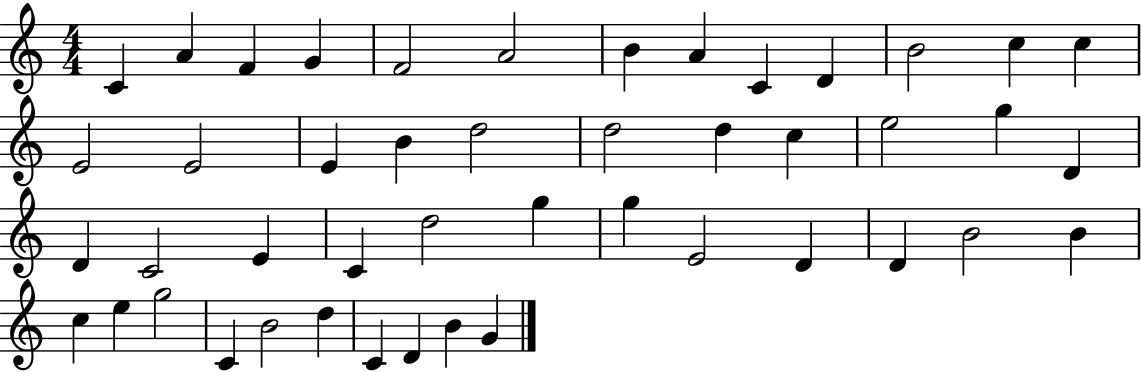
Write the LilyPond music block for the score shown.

{
  \clef treble
  \numericTimeSignature
  \time 4/4
  \key c \major
  c'4 a'4 f'4 g'4 | f'2 a'2 | b'4 a'4 c'4 d'4 | b'2 c''4 c''4 | \break e'2 e'2 | e'4 b'4 d''2 | d''2 d''4 c''4 | e''2 g''4 d'4 | \break d'4 c'2 e'4 | c'4 d''2 g''4 | g''4 e'2 d'4 | d'4 b'2 b'4 | \break c''4 e''4 g''2 | c'4 b'2 d''4 | c'4 d'4 b'4 g'4 | \bar "|."
}